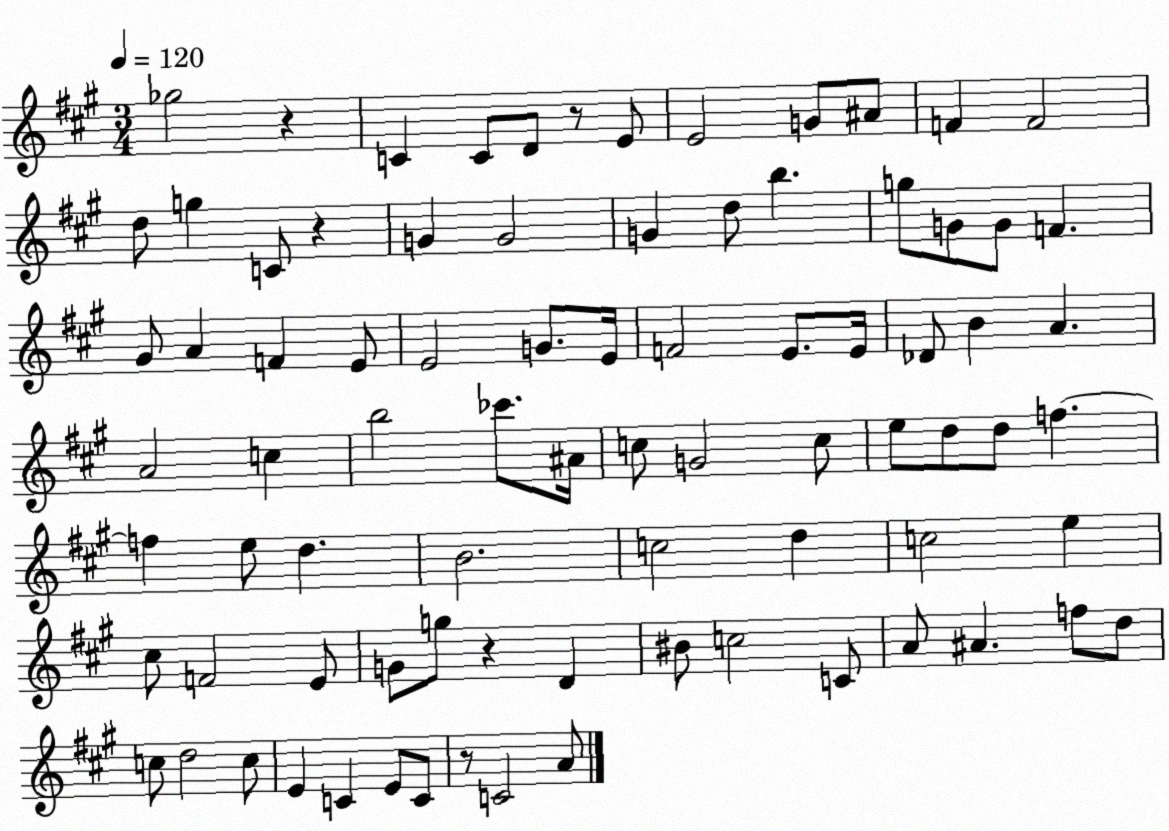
X:1
T:
M:3/4
L:1/8
Q:1/4=120
K:A
_g4 z2 | =C2 =C D z E | E4 =G ^A | =F2 =F4 |
d =g2 =C z2 | =G2 =G4 | =G2 d b3 | =g =G =G =F3 |
G A2 =F2 E | E4 =G3/2 E/2 | =F4 E3/2 E/2 | _D B2 A3 |
A4 =c2 | b4 _c'3/2 ^A/2 | =c =G4 =c | e d d =f3- |
=f2 e d3 | B6 | =c4 d2 | =c4 e2 |
c =F4 E | =G =g z2 D2 | ^B =c4 =C | A ^A3 =f d |
=c d4 =c | E2 =C2 E =C | z =C4 A |]